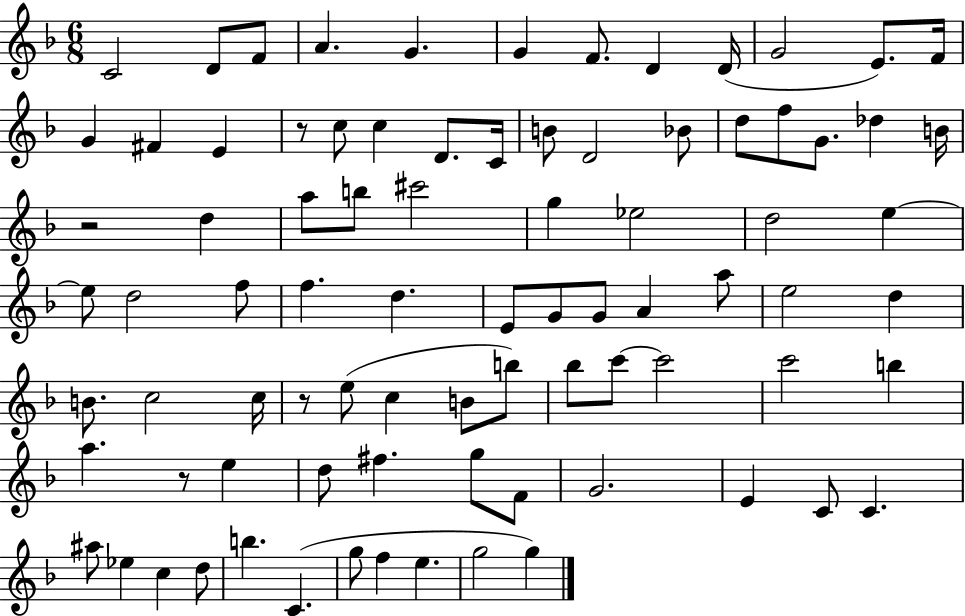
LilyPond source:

{
  \clef treble
  \numericTimeSignature
  \time 6/8
  \key f \major
  c'2 d'8 f'8 | a'4. g'4. | g'4 f'8. d'4 d'16( | g'2 e'8.) f'16 | \break g'4 fis'4 e'4 | r8 c''8 c''4 d'8. c'16 | b'8 d'2 bes'8 | d''8 f''8 g'8. des''4 b'16 | \break r2 d''4 | a''8 b''8 cis'''2 | g''4 ees''2 | d''2 e''4~ | \break e''8 d''2 f''8 | f''4. d''4. | e'8 g'8 g'8 a'4 a''8 | e''2 d''4 | \break b'8. c''2 c''16 | r8 e''8( c''4 b'8 b''8) | bes''8 c'''8~ c'''2 | c'''2 b''4 | \break a''4. r8 e''4 | d''8 fis''4. g''8 f'8 | g'2. | e'4 c'8 c'4. | \break ais''8 ees''4 c''4 d''8 | b''4. c'4.( | g''8 f''4 e''4. | g''2 g''4) | \break \bar "|."
}